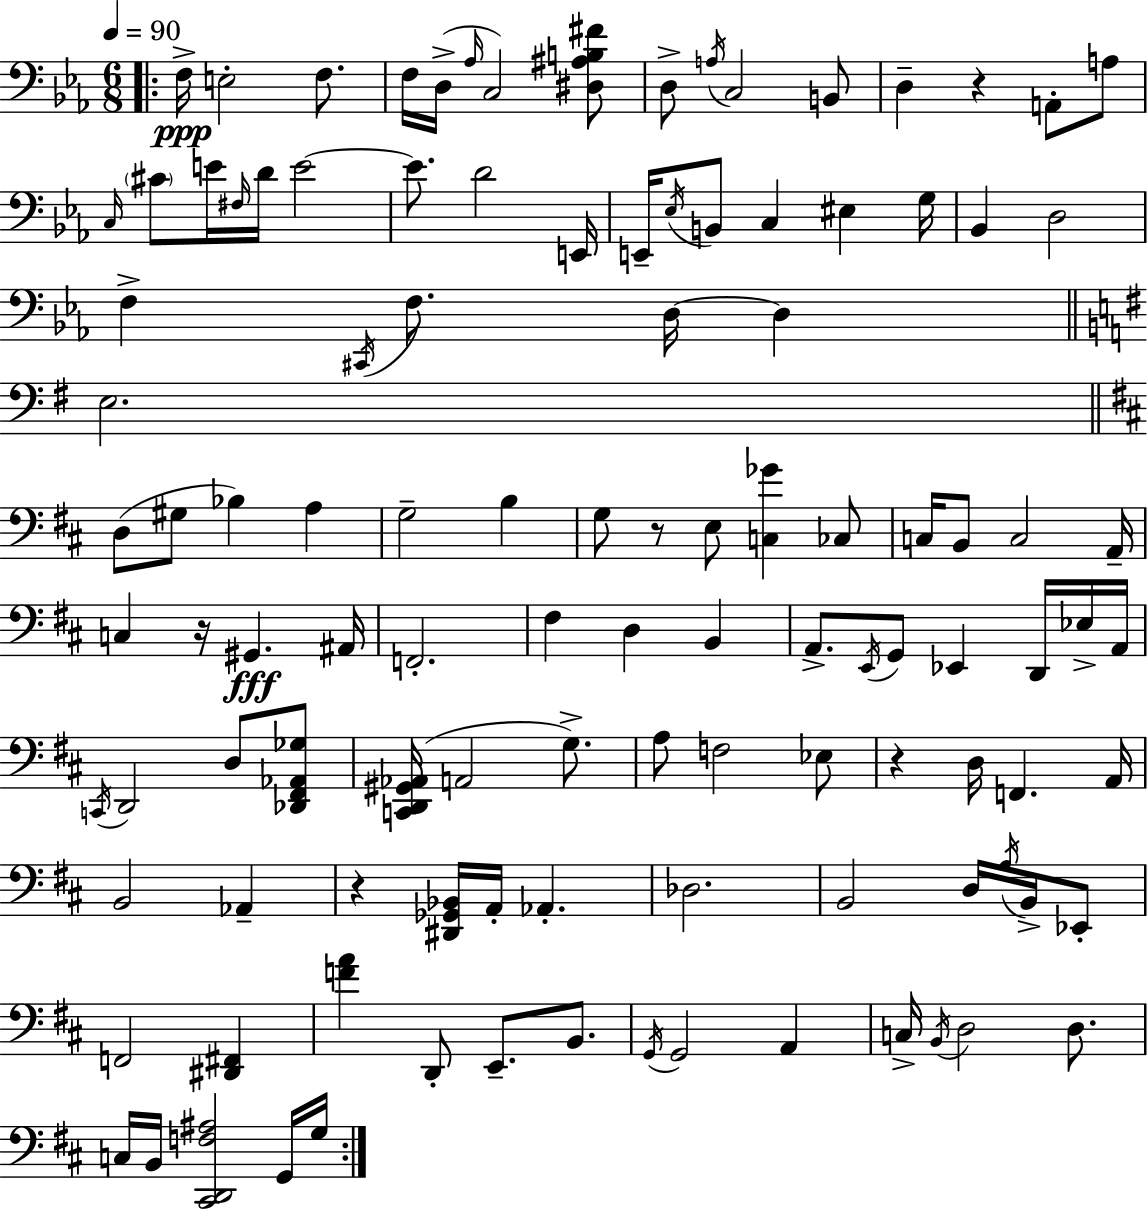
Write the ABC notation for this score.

X:1
T:
M:6/8
L:1/8
Q:1/4=90
K:Eb clef=bass
|: !ppp!!accent!F,/2 .=E,4 F,3/2 | F,/2 (!accent!D,/2 {A,/2} C,4) [^D,^A,=B,^F] | !accent!D, {/=A,/2} C,4 =B,, | !tenuto!D,2 z2 .=A,, =A, |
{C,/2} ^C =E/2 {^F,/2} D/2 =E4- | =E3/2 D4 =E,,/2 | !tenuto!=E,,/2 {/_E,/2} =B,, C,2 ^E,2 G,/2 | B,,2 D,4 |
!accent!F,2 {/^C,,/2} F,3/2 D,/2- D,2 ||
K:G clef=bass
E,6 ||
K:D clef=bass
(D, ^G, _B,2) A,2 | !tenuto!G,4 B,2 | G, z E, [=C,_G]2 _C, | =C,/2 B,, =C,4 !tenuto!A,,/2 |
=C,2 z/2 !fff!^G,,3 ^A,,/2 | .=F,,6 | F,2 D,2 B,,2 | !accent!A,,3/2 {/E,,/2} G,, _E,,2 D,,/2 !accent!_E,/2 A,,/2 |
{/=C,,/2} D,,4 D, [_D,,F,,_A,,_G,] | ([=C,,D,,^G,,_A,,]/2 =A,,4 !accent!=G,3/2) | A, =F,4 _E, | z2 D,/2 =F,,3 A,,/2 |
B,,4 !tenuto!_A,,2 | z2 [^D,,_G,,_B,,]/2 .A,,/2 ._A,,3 | _D,6 | B,,4 D,/2 {/A,/2} !accent!B,,/2 ._E,, |
=F,,4 [^D,,^F,,]2 | [=FA]2 .D,, !tenuto!E,,3/2 B,,3/2 | {/G,,/2} G,,4 A,,2 | !accent!=C,/2 {/B,,/2} D,4 D,3/2 |
=C,/2 B,,/2 [^C,,D,,=F,^A,]4 G,,/2 G,/2 :|